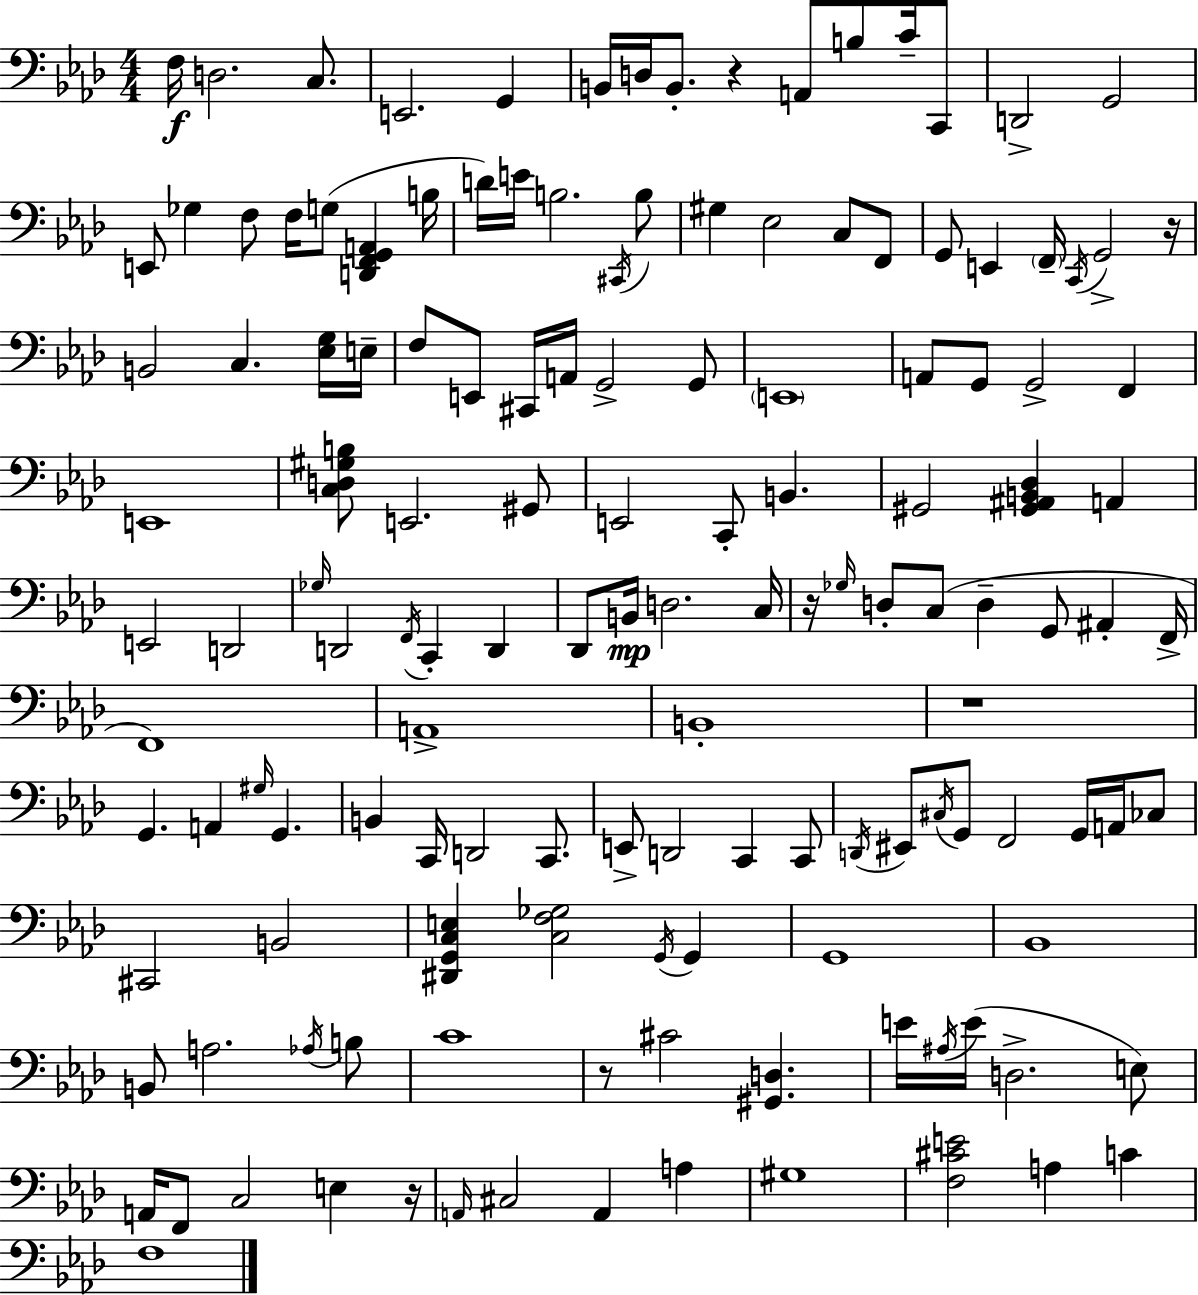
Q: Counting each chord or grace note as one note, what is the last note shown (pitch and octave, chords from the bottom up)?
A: F3